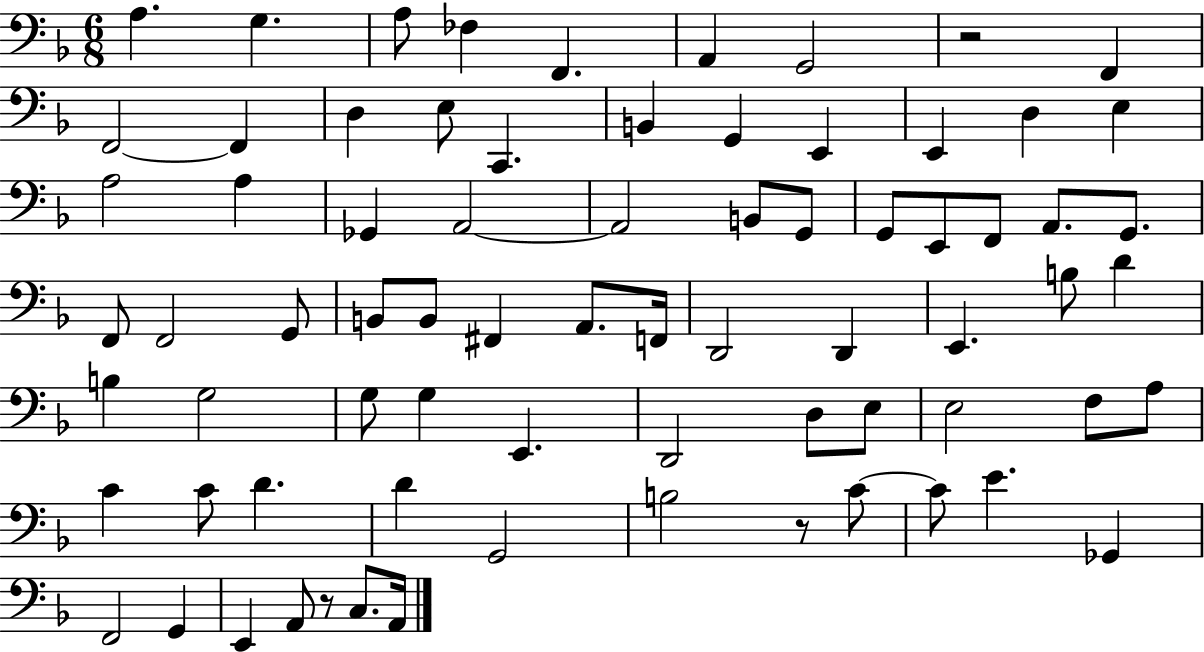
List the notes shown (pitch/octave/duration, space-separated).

A3/q. G3/q. A3/e Fb3/q F2/q. A2/q G2/h R/h F2/q F2/h F2/q D3/q E3/e C2/q. B2/q G2/q E2/q E2/q D3/q E3/q A3/h A3/q Gb2/q A2/h A2/h B2/e G2/e G2/e E2/e F2/e A2/e. G2/e. F2/e F2/h G2/e B2/e B2/e F#2/q A2/e. F2/s D2/h D2/q E2/q. B3/e D4/q B3/q G3/h G3/e G3/q E2/q. D2/h D3/e E3/e E3/h F3/e A3/e C4/q C4/e D4/q. D4/q G2/h B3/h R/e C4/e C4/e E4/q. Gb2/q F2/h G2/q E2/q A2/e R/e C3/e. A2/s